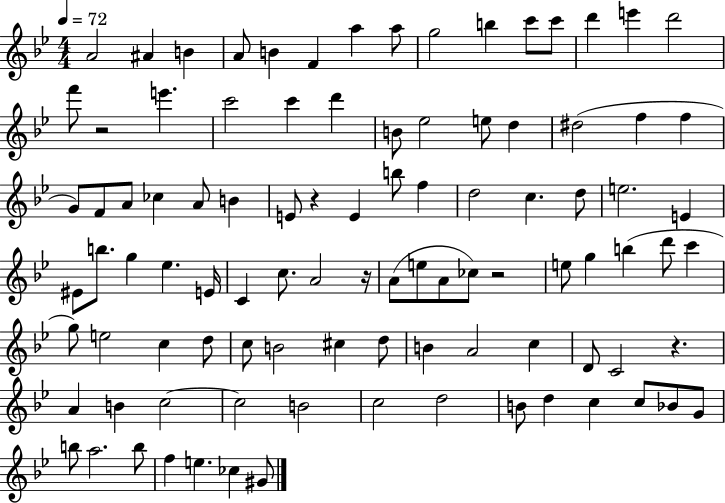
A4/h A#4/q B4/q A4/e B4/q F4/q A5/q A5/e G5/h B5/q C6/e C6/e D6/q E6/q D6/h F6/e R/h E6/q. C6/h C6/q D6/q B4/e Eb5/h E5/e D5/q D#5/h F5/q F5/q G4/e F4/e A4/e Cb5/q A4/e B4/q E4/e R/q E4/q B5/e F5/q D5/h C5/q. D5/e E5/h. E4/q E#4/e B5/e. G5/q Eb5/q. E4/s C4/q C5/e. A4/h R/s A4/e E5/e A4/e Cb5/e R/h E5/e G5/q B5/q D6/e C6/q G5/e E5/h C5/q D5/e C5/e B4/h C#5/q D5/e B4/q A4/h C5/q D4/e C4/h R/q. A4/q B4/q C5/h C5/h B4/h C5/h D5/h B4/e D5/q C5/q C5/e Bb4/e G4/e B5/e A5/h. B5/e F5/q E5/q. Cb5/q G#4/e